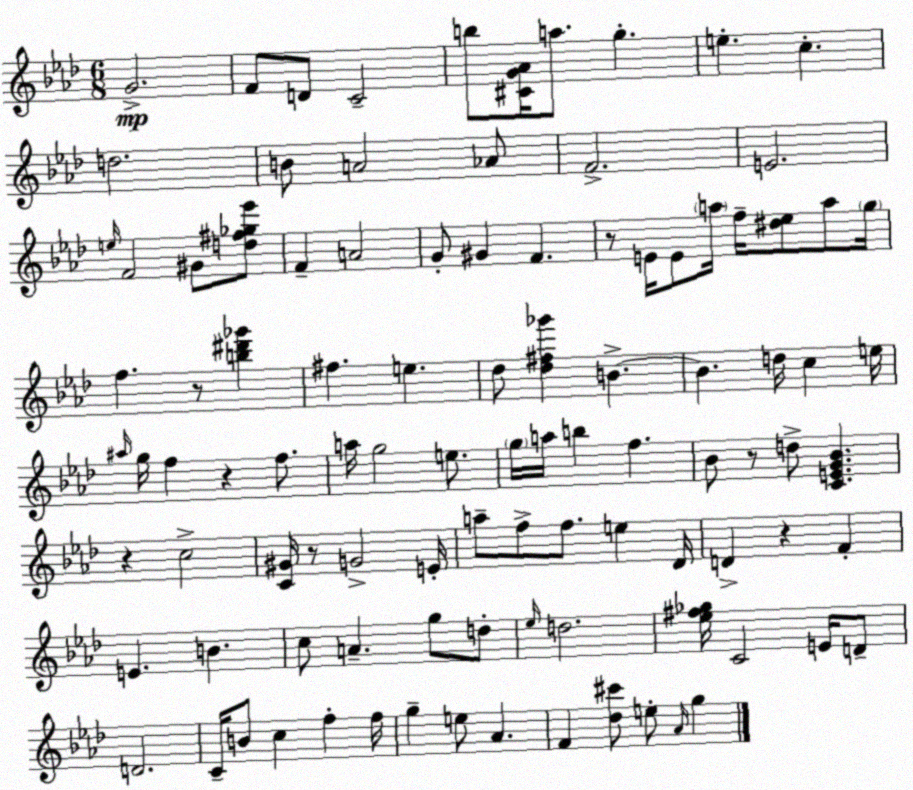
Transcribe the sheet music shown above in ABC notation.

X:1
T:
M:6/8
L:1/8
K:Fm
!mp!!accent!G6 | F =D !tenuto!C4 | =b [^CGA]/2 =a3/2 .g3 | .=e3 .c3 |
=d6 | =B =A4 _A | !accent!F6 | =E6 |
{=e/2} F4 ^G [=d^f_g_e'] | !tenuto!F2 =A4 | .G ^G2 F3 | z =E/2 =E =a/2 !tenuto!f/2 [^d_e] =a g/2 |
f3 z [=b^d'_g']2 | ^f3 =e3 | d [d^f_g']2 !accent!=B3- | =B3 =d/2 c2 =e/2 |
{^a/2} g/2 f2 z2 f3/2 | =a/2 g4 =e3/2 | g/2 =a/2 =b2 f3 | B z !accent!=d [C=EGB]3 |
z2 !accent!c4 | [C^G]/2 z !accent!=G4 .=E/2 | !tenuto!=a !accent!f f3/2 =e2 D/2 | !accent!=D2 z2 .F2 |
=E3 =B3 | c !tenuto!=A3 g .=d | {e/2} =d6 | [e^f_g]/2 C4 =E/2 !tenuto!=D |
=D6 | !tenuto!C/2 =B c2 .f2 f/2 | !tenuto!g2 =e A3 | F2 [d^c'] .=e {A/2} g2 |]